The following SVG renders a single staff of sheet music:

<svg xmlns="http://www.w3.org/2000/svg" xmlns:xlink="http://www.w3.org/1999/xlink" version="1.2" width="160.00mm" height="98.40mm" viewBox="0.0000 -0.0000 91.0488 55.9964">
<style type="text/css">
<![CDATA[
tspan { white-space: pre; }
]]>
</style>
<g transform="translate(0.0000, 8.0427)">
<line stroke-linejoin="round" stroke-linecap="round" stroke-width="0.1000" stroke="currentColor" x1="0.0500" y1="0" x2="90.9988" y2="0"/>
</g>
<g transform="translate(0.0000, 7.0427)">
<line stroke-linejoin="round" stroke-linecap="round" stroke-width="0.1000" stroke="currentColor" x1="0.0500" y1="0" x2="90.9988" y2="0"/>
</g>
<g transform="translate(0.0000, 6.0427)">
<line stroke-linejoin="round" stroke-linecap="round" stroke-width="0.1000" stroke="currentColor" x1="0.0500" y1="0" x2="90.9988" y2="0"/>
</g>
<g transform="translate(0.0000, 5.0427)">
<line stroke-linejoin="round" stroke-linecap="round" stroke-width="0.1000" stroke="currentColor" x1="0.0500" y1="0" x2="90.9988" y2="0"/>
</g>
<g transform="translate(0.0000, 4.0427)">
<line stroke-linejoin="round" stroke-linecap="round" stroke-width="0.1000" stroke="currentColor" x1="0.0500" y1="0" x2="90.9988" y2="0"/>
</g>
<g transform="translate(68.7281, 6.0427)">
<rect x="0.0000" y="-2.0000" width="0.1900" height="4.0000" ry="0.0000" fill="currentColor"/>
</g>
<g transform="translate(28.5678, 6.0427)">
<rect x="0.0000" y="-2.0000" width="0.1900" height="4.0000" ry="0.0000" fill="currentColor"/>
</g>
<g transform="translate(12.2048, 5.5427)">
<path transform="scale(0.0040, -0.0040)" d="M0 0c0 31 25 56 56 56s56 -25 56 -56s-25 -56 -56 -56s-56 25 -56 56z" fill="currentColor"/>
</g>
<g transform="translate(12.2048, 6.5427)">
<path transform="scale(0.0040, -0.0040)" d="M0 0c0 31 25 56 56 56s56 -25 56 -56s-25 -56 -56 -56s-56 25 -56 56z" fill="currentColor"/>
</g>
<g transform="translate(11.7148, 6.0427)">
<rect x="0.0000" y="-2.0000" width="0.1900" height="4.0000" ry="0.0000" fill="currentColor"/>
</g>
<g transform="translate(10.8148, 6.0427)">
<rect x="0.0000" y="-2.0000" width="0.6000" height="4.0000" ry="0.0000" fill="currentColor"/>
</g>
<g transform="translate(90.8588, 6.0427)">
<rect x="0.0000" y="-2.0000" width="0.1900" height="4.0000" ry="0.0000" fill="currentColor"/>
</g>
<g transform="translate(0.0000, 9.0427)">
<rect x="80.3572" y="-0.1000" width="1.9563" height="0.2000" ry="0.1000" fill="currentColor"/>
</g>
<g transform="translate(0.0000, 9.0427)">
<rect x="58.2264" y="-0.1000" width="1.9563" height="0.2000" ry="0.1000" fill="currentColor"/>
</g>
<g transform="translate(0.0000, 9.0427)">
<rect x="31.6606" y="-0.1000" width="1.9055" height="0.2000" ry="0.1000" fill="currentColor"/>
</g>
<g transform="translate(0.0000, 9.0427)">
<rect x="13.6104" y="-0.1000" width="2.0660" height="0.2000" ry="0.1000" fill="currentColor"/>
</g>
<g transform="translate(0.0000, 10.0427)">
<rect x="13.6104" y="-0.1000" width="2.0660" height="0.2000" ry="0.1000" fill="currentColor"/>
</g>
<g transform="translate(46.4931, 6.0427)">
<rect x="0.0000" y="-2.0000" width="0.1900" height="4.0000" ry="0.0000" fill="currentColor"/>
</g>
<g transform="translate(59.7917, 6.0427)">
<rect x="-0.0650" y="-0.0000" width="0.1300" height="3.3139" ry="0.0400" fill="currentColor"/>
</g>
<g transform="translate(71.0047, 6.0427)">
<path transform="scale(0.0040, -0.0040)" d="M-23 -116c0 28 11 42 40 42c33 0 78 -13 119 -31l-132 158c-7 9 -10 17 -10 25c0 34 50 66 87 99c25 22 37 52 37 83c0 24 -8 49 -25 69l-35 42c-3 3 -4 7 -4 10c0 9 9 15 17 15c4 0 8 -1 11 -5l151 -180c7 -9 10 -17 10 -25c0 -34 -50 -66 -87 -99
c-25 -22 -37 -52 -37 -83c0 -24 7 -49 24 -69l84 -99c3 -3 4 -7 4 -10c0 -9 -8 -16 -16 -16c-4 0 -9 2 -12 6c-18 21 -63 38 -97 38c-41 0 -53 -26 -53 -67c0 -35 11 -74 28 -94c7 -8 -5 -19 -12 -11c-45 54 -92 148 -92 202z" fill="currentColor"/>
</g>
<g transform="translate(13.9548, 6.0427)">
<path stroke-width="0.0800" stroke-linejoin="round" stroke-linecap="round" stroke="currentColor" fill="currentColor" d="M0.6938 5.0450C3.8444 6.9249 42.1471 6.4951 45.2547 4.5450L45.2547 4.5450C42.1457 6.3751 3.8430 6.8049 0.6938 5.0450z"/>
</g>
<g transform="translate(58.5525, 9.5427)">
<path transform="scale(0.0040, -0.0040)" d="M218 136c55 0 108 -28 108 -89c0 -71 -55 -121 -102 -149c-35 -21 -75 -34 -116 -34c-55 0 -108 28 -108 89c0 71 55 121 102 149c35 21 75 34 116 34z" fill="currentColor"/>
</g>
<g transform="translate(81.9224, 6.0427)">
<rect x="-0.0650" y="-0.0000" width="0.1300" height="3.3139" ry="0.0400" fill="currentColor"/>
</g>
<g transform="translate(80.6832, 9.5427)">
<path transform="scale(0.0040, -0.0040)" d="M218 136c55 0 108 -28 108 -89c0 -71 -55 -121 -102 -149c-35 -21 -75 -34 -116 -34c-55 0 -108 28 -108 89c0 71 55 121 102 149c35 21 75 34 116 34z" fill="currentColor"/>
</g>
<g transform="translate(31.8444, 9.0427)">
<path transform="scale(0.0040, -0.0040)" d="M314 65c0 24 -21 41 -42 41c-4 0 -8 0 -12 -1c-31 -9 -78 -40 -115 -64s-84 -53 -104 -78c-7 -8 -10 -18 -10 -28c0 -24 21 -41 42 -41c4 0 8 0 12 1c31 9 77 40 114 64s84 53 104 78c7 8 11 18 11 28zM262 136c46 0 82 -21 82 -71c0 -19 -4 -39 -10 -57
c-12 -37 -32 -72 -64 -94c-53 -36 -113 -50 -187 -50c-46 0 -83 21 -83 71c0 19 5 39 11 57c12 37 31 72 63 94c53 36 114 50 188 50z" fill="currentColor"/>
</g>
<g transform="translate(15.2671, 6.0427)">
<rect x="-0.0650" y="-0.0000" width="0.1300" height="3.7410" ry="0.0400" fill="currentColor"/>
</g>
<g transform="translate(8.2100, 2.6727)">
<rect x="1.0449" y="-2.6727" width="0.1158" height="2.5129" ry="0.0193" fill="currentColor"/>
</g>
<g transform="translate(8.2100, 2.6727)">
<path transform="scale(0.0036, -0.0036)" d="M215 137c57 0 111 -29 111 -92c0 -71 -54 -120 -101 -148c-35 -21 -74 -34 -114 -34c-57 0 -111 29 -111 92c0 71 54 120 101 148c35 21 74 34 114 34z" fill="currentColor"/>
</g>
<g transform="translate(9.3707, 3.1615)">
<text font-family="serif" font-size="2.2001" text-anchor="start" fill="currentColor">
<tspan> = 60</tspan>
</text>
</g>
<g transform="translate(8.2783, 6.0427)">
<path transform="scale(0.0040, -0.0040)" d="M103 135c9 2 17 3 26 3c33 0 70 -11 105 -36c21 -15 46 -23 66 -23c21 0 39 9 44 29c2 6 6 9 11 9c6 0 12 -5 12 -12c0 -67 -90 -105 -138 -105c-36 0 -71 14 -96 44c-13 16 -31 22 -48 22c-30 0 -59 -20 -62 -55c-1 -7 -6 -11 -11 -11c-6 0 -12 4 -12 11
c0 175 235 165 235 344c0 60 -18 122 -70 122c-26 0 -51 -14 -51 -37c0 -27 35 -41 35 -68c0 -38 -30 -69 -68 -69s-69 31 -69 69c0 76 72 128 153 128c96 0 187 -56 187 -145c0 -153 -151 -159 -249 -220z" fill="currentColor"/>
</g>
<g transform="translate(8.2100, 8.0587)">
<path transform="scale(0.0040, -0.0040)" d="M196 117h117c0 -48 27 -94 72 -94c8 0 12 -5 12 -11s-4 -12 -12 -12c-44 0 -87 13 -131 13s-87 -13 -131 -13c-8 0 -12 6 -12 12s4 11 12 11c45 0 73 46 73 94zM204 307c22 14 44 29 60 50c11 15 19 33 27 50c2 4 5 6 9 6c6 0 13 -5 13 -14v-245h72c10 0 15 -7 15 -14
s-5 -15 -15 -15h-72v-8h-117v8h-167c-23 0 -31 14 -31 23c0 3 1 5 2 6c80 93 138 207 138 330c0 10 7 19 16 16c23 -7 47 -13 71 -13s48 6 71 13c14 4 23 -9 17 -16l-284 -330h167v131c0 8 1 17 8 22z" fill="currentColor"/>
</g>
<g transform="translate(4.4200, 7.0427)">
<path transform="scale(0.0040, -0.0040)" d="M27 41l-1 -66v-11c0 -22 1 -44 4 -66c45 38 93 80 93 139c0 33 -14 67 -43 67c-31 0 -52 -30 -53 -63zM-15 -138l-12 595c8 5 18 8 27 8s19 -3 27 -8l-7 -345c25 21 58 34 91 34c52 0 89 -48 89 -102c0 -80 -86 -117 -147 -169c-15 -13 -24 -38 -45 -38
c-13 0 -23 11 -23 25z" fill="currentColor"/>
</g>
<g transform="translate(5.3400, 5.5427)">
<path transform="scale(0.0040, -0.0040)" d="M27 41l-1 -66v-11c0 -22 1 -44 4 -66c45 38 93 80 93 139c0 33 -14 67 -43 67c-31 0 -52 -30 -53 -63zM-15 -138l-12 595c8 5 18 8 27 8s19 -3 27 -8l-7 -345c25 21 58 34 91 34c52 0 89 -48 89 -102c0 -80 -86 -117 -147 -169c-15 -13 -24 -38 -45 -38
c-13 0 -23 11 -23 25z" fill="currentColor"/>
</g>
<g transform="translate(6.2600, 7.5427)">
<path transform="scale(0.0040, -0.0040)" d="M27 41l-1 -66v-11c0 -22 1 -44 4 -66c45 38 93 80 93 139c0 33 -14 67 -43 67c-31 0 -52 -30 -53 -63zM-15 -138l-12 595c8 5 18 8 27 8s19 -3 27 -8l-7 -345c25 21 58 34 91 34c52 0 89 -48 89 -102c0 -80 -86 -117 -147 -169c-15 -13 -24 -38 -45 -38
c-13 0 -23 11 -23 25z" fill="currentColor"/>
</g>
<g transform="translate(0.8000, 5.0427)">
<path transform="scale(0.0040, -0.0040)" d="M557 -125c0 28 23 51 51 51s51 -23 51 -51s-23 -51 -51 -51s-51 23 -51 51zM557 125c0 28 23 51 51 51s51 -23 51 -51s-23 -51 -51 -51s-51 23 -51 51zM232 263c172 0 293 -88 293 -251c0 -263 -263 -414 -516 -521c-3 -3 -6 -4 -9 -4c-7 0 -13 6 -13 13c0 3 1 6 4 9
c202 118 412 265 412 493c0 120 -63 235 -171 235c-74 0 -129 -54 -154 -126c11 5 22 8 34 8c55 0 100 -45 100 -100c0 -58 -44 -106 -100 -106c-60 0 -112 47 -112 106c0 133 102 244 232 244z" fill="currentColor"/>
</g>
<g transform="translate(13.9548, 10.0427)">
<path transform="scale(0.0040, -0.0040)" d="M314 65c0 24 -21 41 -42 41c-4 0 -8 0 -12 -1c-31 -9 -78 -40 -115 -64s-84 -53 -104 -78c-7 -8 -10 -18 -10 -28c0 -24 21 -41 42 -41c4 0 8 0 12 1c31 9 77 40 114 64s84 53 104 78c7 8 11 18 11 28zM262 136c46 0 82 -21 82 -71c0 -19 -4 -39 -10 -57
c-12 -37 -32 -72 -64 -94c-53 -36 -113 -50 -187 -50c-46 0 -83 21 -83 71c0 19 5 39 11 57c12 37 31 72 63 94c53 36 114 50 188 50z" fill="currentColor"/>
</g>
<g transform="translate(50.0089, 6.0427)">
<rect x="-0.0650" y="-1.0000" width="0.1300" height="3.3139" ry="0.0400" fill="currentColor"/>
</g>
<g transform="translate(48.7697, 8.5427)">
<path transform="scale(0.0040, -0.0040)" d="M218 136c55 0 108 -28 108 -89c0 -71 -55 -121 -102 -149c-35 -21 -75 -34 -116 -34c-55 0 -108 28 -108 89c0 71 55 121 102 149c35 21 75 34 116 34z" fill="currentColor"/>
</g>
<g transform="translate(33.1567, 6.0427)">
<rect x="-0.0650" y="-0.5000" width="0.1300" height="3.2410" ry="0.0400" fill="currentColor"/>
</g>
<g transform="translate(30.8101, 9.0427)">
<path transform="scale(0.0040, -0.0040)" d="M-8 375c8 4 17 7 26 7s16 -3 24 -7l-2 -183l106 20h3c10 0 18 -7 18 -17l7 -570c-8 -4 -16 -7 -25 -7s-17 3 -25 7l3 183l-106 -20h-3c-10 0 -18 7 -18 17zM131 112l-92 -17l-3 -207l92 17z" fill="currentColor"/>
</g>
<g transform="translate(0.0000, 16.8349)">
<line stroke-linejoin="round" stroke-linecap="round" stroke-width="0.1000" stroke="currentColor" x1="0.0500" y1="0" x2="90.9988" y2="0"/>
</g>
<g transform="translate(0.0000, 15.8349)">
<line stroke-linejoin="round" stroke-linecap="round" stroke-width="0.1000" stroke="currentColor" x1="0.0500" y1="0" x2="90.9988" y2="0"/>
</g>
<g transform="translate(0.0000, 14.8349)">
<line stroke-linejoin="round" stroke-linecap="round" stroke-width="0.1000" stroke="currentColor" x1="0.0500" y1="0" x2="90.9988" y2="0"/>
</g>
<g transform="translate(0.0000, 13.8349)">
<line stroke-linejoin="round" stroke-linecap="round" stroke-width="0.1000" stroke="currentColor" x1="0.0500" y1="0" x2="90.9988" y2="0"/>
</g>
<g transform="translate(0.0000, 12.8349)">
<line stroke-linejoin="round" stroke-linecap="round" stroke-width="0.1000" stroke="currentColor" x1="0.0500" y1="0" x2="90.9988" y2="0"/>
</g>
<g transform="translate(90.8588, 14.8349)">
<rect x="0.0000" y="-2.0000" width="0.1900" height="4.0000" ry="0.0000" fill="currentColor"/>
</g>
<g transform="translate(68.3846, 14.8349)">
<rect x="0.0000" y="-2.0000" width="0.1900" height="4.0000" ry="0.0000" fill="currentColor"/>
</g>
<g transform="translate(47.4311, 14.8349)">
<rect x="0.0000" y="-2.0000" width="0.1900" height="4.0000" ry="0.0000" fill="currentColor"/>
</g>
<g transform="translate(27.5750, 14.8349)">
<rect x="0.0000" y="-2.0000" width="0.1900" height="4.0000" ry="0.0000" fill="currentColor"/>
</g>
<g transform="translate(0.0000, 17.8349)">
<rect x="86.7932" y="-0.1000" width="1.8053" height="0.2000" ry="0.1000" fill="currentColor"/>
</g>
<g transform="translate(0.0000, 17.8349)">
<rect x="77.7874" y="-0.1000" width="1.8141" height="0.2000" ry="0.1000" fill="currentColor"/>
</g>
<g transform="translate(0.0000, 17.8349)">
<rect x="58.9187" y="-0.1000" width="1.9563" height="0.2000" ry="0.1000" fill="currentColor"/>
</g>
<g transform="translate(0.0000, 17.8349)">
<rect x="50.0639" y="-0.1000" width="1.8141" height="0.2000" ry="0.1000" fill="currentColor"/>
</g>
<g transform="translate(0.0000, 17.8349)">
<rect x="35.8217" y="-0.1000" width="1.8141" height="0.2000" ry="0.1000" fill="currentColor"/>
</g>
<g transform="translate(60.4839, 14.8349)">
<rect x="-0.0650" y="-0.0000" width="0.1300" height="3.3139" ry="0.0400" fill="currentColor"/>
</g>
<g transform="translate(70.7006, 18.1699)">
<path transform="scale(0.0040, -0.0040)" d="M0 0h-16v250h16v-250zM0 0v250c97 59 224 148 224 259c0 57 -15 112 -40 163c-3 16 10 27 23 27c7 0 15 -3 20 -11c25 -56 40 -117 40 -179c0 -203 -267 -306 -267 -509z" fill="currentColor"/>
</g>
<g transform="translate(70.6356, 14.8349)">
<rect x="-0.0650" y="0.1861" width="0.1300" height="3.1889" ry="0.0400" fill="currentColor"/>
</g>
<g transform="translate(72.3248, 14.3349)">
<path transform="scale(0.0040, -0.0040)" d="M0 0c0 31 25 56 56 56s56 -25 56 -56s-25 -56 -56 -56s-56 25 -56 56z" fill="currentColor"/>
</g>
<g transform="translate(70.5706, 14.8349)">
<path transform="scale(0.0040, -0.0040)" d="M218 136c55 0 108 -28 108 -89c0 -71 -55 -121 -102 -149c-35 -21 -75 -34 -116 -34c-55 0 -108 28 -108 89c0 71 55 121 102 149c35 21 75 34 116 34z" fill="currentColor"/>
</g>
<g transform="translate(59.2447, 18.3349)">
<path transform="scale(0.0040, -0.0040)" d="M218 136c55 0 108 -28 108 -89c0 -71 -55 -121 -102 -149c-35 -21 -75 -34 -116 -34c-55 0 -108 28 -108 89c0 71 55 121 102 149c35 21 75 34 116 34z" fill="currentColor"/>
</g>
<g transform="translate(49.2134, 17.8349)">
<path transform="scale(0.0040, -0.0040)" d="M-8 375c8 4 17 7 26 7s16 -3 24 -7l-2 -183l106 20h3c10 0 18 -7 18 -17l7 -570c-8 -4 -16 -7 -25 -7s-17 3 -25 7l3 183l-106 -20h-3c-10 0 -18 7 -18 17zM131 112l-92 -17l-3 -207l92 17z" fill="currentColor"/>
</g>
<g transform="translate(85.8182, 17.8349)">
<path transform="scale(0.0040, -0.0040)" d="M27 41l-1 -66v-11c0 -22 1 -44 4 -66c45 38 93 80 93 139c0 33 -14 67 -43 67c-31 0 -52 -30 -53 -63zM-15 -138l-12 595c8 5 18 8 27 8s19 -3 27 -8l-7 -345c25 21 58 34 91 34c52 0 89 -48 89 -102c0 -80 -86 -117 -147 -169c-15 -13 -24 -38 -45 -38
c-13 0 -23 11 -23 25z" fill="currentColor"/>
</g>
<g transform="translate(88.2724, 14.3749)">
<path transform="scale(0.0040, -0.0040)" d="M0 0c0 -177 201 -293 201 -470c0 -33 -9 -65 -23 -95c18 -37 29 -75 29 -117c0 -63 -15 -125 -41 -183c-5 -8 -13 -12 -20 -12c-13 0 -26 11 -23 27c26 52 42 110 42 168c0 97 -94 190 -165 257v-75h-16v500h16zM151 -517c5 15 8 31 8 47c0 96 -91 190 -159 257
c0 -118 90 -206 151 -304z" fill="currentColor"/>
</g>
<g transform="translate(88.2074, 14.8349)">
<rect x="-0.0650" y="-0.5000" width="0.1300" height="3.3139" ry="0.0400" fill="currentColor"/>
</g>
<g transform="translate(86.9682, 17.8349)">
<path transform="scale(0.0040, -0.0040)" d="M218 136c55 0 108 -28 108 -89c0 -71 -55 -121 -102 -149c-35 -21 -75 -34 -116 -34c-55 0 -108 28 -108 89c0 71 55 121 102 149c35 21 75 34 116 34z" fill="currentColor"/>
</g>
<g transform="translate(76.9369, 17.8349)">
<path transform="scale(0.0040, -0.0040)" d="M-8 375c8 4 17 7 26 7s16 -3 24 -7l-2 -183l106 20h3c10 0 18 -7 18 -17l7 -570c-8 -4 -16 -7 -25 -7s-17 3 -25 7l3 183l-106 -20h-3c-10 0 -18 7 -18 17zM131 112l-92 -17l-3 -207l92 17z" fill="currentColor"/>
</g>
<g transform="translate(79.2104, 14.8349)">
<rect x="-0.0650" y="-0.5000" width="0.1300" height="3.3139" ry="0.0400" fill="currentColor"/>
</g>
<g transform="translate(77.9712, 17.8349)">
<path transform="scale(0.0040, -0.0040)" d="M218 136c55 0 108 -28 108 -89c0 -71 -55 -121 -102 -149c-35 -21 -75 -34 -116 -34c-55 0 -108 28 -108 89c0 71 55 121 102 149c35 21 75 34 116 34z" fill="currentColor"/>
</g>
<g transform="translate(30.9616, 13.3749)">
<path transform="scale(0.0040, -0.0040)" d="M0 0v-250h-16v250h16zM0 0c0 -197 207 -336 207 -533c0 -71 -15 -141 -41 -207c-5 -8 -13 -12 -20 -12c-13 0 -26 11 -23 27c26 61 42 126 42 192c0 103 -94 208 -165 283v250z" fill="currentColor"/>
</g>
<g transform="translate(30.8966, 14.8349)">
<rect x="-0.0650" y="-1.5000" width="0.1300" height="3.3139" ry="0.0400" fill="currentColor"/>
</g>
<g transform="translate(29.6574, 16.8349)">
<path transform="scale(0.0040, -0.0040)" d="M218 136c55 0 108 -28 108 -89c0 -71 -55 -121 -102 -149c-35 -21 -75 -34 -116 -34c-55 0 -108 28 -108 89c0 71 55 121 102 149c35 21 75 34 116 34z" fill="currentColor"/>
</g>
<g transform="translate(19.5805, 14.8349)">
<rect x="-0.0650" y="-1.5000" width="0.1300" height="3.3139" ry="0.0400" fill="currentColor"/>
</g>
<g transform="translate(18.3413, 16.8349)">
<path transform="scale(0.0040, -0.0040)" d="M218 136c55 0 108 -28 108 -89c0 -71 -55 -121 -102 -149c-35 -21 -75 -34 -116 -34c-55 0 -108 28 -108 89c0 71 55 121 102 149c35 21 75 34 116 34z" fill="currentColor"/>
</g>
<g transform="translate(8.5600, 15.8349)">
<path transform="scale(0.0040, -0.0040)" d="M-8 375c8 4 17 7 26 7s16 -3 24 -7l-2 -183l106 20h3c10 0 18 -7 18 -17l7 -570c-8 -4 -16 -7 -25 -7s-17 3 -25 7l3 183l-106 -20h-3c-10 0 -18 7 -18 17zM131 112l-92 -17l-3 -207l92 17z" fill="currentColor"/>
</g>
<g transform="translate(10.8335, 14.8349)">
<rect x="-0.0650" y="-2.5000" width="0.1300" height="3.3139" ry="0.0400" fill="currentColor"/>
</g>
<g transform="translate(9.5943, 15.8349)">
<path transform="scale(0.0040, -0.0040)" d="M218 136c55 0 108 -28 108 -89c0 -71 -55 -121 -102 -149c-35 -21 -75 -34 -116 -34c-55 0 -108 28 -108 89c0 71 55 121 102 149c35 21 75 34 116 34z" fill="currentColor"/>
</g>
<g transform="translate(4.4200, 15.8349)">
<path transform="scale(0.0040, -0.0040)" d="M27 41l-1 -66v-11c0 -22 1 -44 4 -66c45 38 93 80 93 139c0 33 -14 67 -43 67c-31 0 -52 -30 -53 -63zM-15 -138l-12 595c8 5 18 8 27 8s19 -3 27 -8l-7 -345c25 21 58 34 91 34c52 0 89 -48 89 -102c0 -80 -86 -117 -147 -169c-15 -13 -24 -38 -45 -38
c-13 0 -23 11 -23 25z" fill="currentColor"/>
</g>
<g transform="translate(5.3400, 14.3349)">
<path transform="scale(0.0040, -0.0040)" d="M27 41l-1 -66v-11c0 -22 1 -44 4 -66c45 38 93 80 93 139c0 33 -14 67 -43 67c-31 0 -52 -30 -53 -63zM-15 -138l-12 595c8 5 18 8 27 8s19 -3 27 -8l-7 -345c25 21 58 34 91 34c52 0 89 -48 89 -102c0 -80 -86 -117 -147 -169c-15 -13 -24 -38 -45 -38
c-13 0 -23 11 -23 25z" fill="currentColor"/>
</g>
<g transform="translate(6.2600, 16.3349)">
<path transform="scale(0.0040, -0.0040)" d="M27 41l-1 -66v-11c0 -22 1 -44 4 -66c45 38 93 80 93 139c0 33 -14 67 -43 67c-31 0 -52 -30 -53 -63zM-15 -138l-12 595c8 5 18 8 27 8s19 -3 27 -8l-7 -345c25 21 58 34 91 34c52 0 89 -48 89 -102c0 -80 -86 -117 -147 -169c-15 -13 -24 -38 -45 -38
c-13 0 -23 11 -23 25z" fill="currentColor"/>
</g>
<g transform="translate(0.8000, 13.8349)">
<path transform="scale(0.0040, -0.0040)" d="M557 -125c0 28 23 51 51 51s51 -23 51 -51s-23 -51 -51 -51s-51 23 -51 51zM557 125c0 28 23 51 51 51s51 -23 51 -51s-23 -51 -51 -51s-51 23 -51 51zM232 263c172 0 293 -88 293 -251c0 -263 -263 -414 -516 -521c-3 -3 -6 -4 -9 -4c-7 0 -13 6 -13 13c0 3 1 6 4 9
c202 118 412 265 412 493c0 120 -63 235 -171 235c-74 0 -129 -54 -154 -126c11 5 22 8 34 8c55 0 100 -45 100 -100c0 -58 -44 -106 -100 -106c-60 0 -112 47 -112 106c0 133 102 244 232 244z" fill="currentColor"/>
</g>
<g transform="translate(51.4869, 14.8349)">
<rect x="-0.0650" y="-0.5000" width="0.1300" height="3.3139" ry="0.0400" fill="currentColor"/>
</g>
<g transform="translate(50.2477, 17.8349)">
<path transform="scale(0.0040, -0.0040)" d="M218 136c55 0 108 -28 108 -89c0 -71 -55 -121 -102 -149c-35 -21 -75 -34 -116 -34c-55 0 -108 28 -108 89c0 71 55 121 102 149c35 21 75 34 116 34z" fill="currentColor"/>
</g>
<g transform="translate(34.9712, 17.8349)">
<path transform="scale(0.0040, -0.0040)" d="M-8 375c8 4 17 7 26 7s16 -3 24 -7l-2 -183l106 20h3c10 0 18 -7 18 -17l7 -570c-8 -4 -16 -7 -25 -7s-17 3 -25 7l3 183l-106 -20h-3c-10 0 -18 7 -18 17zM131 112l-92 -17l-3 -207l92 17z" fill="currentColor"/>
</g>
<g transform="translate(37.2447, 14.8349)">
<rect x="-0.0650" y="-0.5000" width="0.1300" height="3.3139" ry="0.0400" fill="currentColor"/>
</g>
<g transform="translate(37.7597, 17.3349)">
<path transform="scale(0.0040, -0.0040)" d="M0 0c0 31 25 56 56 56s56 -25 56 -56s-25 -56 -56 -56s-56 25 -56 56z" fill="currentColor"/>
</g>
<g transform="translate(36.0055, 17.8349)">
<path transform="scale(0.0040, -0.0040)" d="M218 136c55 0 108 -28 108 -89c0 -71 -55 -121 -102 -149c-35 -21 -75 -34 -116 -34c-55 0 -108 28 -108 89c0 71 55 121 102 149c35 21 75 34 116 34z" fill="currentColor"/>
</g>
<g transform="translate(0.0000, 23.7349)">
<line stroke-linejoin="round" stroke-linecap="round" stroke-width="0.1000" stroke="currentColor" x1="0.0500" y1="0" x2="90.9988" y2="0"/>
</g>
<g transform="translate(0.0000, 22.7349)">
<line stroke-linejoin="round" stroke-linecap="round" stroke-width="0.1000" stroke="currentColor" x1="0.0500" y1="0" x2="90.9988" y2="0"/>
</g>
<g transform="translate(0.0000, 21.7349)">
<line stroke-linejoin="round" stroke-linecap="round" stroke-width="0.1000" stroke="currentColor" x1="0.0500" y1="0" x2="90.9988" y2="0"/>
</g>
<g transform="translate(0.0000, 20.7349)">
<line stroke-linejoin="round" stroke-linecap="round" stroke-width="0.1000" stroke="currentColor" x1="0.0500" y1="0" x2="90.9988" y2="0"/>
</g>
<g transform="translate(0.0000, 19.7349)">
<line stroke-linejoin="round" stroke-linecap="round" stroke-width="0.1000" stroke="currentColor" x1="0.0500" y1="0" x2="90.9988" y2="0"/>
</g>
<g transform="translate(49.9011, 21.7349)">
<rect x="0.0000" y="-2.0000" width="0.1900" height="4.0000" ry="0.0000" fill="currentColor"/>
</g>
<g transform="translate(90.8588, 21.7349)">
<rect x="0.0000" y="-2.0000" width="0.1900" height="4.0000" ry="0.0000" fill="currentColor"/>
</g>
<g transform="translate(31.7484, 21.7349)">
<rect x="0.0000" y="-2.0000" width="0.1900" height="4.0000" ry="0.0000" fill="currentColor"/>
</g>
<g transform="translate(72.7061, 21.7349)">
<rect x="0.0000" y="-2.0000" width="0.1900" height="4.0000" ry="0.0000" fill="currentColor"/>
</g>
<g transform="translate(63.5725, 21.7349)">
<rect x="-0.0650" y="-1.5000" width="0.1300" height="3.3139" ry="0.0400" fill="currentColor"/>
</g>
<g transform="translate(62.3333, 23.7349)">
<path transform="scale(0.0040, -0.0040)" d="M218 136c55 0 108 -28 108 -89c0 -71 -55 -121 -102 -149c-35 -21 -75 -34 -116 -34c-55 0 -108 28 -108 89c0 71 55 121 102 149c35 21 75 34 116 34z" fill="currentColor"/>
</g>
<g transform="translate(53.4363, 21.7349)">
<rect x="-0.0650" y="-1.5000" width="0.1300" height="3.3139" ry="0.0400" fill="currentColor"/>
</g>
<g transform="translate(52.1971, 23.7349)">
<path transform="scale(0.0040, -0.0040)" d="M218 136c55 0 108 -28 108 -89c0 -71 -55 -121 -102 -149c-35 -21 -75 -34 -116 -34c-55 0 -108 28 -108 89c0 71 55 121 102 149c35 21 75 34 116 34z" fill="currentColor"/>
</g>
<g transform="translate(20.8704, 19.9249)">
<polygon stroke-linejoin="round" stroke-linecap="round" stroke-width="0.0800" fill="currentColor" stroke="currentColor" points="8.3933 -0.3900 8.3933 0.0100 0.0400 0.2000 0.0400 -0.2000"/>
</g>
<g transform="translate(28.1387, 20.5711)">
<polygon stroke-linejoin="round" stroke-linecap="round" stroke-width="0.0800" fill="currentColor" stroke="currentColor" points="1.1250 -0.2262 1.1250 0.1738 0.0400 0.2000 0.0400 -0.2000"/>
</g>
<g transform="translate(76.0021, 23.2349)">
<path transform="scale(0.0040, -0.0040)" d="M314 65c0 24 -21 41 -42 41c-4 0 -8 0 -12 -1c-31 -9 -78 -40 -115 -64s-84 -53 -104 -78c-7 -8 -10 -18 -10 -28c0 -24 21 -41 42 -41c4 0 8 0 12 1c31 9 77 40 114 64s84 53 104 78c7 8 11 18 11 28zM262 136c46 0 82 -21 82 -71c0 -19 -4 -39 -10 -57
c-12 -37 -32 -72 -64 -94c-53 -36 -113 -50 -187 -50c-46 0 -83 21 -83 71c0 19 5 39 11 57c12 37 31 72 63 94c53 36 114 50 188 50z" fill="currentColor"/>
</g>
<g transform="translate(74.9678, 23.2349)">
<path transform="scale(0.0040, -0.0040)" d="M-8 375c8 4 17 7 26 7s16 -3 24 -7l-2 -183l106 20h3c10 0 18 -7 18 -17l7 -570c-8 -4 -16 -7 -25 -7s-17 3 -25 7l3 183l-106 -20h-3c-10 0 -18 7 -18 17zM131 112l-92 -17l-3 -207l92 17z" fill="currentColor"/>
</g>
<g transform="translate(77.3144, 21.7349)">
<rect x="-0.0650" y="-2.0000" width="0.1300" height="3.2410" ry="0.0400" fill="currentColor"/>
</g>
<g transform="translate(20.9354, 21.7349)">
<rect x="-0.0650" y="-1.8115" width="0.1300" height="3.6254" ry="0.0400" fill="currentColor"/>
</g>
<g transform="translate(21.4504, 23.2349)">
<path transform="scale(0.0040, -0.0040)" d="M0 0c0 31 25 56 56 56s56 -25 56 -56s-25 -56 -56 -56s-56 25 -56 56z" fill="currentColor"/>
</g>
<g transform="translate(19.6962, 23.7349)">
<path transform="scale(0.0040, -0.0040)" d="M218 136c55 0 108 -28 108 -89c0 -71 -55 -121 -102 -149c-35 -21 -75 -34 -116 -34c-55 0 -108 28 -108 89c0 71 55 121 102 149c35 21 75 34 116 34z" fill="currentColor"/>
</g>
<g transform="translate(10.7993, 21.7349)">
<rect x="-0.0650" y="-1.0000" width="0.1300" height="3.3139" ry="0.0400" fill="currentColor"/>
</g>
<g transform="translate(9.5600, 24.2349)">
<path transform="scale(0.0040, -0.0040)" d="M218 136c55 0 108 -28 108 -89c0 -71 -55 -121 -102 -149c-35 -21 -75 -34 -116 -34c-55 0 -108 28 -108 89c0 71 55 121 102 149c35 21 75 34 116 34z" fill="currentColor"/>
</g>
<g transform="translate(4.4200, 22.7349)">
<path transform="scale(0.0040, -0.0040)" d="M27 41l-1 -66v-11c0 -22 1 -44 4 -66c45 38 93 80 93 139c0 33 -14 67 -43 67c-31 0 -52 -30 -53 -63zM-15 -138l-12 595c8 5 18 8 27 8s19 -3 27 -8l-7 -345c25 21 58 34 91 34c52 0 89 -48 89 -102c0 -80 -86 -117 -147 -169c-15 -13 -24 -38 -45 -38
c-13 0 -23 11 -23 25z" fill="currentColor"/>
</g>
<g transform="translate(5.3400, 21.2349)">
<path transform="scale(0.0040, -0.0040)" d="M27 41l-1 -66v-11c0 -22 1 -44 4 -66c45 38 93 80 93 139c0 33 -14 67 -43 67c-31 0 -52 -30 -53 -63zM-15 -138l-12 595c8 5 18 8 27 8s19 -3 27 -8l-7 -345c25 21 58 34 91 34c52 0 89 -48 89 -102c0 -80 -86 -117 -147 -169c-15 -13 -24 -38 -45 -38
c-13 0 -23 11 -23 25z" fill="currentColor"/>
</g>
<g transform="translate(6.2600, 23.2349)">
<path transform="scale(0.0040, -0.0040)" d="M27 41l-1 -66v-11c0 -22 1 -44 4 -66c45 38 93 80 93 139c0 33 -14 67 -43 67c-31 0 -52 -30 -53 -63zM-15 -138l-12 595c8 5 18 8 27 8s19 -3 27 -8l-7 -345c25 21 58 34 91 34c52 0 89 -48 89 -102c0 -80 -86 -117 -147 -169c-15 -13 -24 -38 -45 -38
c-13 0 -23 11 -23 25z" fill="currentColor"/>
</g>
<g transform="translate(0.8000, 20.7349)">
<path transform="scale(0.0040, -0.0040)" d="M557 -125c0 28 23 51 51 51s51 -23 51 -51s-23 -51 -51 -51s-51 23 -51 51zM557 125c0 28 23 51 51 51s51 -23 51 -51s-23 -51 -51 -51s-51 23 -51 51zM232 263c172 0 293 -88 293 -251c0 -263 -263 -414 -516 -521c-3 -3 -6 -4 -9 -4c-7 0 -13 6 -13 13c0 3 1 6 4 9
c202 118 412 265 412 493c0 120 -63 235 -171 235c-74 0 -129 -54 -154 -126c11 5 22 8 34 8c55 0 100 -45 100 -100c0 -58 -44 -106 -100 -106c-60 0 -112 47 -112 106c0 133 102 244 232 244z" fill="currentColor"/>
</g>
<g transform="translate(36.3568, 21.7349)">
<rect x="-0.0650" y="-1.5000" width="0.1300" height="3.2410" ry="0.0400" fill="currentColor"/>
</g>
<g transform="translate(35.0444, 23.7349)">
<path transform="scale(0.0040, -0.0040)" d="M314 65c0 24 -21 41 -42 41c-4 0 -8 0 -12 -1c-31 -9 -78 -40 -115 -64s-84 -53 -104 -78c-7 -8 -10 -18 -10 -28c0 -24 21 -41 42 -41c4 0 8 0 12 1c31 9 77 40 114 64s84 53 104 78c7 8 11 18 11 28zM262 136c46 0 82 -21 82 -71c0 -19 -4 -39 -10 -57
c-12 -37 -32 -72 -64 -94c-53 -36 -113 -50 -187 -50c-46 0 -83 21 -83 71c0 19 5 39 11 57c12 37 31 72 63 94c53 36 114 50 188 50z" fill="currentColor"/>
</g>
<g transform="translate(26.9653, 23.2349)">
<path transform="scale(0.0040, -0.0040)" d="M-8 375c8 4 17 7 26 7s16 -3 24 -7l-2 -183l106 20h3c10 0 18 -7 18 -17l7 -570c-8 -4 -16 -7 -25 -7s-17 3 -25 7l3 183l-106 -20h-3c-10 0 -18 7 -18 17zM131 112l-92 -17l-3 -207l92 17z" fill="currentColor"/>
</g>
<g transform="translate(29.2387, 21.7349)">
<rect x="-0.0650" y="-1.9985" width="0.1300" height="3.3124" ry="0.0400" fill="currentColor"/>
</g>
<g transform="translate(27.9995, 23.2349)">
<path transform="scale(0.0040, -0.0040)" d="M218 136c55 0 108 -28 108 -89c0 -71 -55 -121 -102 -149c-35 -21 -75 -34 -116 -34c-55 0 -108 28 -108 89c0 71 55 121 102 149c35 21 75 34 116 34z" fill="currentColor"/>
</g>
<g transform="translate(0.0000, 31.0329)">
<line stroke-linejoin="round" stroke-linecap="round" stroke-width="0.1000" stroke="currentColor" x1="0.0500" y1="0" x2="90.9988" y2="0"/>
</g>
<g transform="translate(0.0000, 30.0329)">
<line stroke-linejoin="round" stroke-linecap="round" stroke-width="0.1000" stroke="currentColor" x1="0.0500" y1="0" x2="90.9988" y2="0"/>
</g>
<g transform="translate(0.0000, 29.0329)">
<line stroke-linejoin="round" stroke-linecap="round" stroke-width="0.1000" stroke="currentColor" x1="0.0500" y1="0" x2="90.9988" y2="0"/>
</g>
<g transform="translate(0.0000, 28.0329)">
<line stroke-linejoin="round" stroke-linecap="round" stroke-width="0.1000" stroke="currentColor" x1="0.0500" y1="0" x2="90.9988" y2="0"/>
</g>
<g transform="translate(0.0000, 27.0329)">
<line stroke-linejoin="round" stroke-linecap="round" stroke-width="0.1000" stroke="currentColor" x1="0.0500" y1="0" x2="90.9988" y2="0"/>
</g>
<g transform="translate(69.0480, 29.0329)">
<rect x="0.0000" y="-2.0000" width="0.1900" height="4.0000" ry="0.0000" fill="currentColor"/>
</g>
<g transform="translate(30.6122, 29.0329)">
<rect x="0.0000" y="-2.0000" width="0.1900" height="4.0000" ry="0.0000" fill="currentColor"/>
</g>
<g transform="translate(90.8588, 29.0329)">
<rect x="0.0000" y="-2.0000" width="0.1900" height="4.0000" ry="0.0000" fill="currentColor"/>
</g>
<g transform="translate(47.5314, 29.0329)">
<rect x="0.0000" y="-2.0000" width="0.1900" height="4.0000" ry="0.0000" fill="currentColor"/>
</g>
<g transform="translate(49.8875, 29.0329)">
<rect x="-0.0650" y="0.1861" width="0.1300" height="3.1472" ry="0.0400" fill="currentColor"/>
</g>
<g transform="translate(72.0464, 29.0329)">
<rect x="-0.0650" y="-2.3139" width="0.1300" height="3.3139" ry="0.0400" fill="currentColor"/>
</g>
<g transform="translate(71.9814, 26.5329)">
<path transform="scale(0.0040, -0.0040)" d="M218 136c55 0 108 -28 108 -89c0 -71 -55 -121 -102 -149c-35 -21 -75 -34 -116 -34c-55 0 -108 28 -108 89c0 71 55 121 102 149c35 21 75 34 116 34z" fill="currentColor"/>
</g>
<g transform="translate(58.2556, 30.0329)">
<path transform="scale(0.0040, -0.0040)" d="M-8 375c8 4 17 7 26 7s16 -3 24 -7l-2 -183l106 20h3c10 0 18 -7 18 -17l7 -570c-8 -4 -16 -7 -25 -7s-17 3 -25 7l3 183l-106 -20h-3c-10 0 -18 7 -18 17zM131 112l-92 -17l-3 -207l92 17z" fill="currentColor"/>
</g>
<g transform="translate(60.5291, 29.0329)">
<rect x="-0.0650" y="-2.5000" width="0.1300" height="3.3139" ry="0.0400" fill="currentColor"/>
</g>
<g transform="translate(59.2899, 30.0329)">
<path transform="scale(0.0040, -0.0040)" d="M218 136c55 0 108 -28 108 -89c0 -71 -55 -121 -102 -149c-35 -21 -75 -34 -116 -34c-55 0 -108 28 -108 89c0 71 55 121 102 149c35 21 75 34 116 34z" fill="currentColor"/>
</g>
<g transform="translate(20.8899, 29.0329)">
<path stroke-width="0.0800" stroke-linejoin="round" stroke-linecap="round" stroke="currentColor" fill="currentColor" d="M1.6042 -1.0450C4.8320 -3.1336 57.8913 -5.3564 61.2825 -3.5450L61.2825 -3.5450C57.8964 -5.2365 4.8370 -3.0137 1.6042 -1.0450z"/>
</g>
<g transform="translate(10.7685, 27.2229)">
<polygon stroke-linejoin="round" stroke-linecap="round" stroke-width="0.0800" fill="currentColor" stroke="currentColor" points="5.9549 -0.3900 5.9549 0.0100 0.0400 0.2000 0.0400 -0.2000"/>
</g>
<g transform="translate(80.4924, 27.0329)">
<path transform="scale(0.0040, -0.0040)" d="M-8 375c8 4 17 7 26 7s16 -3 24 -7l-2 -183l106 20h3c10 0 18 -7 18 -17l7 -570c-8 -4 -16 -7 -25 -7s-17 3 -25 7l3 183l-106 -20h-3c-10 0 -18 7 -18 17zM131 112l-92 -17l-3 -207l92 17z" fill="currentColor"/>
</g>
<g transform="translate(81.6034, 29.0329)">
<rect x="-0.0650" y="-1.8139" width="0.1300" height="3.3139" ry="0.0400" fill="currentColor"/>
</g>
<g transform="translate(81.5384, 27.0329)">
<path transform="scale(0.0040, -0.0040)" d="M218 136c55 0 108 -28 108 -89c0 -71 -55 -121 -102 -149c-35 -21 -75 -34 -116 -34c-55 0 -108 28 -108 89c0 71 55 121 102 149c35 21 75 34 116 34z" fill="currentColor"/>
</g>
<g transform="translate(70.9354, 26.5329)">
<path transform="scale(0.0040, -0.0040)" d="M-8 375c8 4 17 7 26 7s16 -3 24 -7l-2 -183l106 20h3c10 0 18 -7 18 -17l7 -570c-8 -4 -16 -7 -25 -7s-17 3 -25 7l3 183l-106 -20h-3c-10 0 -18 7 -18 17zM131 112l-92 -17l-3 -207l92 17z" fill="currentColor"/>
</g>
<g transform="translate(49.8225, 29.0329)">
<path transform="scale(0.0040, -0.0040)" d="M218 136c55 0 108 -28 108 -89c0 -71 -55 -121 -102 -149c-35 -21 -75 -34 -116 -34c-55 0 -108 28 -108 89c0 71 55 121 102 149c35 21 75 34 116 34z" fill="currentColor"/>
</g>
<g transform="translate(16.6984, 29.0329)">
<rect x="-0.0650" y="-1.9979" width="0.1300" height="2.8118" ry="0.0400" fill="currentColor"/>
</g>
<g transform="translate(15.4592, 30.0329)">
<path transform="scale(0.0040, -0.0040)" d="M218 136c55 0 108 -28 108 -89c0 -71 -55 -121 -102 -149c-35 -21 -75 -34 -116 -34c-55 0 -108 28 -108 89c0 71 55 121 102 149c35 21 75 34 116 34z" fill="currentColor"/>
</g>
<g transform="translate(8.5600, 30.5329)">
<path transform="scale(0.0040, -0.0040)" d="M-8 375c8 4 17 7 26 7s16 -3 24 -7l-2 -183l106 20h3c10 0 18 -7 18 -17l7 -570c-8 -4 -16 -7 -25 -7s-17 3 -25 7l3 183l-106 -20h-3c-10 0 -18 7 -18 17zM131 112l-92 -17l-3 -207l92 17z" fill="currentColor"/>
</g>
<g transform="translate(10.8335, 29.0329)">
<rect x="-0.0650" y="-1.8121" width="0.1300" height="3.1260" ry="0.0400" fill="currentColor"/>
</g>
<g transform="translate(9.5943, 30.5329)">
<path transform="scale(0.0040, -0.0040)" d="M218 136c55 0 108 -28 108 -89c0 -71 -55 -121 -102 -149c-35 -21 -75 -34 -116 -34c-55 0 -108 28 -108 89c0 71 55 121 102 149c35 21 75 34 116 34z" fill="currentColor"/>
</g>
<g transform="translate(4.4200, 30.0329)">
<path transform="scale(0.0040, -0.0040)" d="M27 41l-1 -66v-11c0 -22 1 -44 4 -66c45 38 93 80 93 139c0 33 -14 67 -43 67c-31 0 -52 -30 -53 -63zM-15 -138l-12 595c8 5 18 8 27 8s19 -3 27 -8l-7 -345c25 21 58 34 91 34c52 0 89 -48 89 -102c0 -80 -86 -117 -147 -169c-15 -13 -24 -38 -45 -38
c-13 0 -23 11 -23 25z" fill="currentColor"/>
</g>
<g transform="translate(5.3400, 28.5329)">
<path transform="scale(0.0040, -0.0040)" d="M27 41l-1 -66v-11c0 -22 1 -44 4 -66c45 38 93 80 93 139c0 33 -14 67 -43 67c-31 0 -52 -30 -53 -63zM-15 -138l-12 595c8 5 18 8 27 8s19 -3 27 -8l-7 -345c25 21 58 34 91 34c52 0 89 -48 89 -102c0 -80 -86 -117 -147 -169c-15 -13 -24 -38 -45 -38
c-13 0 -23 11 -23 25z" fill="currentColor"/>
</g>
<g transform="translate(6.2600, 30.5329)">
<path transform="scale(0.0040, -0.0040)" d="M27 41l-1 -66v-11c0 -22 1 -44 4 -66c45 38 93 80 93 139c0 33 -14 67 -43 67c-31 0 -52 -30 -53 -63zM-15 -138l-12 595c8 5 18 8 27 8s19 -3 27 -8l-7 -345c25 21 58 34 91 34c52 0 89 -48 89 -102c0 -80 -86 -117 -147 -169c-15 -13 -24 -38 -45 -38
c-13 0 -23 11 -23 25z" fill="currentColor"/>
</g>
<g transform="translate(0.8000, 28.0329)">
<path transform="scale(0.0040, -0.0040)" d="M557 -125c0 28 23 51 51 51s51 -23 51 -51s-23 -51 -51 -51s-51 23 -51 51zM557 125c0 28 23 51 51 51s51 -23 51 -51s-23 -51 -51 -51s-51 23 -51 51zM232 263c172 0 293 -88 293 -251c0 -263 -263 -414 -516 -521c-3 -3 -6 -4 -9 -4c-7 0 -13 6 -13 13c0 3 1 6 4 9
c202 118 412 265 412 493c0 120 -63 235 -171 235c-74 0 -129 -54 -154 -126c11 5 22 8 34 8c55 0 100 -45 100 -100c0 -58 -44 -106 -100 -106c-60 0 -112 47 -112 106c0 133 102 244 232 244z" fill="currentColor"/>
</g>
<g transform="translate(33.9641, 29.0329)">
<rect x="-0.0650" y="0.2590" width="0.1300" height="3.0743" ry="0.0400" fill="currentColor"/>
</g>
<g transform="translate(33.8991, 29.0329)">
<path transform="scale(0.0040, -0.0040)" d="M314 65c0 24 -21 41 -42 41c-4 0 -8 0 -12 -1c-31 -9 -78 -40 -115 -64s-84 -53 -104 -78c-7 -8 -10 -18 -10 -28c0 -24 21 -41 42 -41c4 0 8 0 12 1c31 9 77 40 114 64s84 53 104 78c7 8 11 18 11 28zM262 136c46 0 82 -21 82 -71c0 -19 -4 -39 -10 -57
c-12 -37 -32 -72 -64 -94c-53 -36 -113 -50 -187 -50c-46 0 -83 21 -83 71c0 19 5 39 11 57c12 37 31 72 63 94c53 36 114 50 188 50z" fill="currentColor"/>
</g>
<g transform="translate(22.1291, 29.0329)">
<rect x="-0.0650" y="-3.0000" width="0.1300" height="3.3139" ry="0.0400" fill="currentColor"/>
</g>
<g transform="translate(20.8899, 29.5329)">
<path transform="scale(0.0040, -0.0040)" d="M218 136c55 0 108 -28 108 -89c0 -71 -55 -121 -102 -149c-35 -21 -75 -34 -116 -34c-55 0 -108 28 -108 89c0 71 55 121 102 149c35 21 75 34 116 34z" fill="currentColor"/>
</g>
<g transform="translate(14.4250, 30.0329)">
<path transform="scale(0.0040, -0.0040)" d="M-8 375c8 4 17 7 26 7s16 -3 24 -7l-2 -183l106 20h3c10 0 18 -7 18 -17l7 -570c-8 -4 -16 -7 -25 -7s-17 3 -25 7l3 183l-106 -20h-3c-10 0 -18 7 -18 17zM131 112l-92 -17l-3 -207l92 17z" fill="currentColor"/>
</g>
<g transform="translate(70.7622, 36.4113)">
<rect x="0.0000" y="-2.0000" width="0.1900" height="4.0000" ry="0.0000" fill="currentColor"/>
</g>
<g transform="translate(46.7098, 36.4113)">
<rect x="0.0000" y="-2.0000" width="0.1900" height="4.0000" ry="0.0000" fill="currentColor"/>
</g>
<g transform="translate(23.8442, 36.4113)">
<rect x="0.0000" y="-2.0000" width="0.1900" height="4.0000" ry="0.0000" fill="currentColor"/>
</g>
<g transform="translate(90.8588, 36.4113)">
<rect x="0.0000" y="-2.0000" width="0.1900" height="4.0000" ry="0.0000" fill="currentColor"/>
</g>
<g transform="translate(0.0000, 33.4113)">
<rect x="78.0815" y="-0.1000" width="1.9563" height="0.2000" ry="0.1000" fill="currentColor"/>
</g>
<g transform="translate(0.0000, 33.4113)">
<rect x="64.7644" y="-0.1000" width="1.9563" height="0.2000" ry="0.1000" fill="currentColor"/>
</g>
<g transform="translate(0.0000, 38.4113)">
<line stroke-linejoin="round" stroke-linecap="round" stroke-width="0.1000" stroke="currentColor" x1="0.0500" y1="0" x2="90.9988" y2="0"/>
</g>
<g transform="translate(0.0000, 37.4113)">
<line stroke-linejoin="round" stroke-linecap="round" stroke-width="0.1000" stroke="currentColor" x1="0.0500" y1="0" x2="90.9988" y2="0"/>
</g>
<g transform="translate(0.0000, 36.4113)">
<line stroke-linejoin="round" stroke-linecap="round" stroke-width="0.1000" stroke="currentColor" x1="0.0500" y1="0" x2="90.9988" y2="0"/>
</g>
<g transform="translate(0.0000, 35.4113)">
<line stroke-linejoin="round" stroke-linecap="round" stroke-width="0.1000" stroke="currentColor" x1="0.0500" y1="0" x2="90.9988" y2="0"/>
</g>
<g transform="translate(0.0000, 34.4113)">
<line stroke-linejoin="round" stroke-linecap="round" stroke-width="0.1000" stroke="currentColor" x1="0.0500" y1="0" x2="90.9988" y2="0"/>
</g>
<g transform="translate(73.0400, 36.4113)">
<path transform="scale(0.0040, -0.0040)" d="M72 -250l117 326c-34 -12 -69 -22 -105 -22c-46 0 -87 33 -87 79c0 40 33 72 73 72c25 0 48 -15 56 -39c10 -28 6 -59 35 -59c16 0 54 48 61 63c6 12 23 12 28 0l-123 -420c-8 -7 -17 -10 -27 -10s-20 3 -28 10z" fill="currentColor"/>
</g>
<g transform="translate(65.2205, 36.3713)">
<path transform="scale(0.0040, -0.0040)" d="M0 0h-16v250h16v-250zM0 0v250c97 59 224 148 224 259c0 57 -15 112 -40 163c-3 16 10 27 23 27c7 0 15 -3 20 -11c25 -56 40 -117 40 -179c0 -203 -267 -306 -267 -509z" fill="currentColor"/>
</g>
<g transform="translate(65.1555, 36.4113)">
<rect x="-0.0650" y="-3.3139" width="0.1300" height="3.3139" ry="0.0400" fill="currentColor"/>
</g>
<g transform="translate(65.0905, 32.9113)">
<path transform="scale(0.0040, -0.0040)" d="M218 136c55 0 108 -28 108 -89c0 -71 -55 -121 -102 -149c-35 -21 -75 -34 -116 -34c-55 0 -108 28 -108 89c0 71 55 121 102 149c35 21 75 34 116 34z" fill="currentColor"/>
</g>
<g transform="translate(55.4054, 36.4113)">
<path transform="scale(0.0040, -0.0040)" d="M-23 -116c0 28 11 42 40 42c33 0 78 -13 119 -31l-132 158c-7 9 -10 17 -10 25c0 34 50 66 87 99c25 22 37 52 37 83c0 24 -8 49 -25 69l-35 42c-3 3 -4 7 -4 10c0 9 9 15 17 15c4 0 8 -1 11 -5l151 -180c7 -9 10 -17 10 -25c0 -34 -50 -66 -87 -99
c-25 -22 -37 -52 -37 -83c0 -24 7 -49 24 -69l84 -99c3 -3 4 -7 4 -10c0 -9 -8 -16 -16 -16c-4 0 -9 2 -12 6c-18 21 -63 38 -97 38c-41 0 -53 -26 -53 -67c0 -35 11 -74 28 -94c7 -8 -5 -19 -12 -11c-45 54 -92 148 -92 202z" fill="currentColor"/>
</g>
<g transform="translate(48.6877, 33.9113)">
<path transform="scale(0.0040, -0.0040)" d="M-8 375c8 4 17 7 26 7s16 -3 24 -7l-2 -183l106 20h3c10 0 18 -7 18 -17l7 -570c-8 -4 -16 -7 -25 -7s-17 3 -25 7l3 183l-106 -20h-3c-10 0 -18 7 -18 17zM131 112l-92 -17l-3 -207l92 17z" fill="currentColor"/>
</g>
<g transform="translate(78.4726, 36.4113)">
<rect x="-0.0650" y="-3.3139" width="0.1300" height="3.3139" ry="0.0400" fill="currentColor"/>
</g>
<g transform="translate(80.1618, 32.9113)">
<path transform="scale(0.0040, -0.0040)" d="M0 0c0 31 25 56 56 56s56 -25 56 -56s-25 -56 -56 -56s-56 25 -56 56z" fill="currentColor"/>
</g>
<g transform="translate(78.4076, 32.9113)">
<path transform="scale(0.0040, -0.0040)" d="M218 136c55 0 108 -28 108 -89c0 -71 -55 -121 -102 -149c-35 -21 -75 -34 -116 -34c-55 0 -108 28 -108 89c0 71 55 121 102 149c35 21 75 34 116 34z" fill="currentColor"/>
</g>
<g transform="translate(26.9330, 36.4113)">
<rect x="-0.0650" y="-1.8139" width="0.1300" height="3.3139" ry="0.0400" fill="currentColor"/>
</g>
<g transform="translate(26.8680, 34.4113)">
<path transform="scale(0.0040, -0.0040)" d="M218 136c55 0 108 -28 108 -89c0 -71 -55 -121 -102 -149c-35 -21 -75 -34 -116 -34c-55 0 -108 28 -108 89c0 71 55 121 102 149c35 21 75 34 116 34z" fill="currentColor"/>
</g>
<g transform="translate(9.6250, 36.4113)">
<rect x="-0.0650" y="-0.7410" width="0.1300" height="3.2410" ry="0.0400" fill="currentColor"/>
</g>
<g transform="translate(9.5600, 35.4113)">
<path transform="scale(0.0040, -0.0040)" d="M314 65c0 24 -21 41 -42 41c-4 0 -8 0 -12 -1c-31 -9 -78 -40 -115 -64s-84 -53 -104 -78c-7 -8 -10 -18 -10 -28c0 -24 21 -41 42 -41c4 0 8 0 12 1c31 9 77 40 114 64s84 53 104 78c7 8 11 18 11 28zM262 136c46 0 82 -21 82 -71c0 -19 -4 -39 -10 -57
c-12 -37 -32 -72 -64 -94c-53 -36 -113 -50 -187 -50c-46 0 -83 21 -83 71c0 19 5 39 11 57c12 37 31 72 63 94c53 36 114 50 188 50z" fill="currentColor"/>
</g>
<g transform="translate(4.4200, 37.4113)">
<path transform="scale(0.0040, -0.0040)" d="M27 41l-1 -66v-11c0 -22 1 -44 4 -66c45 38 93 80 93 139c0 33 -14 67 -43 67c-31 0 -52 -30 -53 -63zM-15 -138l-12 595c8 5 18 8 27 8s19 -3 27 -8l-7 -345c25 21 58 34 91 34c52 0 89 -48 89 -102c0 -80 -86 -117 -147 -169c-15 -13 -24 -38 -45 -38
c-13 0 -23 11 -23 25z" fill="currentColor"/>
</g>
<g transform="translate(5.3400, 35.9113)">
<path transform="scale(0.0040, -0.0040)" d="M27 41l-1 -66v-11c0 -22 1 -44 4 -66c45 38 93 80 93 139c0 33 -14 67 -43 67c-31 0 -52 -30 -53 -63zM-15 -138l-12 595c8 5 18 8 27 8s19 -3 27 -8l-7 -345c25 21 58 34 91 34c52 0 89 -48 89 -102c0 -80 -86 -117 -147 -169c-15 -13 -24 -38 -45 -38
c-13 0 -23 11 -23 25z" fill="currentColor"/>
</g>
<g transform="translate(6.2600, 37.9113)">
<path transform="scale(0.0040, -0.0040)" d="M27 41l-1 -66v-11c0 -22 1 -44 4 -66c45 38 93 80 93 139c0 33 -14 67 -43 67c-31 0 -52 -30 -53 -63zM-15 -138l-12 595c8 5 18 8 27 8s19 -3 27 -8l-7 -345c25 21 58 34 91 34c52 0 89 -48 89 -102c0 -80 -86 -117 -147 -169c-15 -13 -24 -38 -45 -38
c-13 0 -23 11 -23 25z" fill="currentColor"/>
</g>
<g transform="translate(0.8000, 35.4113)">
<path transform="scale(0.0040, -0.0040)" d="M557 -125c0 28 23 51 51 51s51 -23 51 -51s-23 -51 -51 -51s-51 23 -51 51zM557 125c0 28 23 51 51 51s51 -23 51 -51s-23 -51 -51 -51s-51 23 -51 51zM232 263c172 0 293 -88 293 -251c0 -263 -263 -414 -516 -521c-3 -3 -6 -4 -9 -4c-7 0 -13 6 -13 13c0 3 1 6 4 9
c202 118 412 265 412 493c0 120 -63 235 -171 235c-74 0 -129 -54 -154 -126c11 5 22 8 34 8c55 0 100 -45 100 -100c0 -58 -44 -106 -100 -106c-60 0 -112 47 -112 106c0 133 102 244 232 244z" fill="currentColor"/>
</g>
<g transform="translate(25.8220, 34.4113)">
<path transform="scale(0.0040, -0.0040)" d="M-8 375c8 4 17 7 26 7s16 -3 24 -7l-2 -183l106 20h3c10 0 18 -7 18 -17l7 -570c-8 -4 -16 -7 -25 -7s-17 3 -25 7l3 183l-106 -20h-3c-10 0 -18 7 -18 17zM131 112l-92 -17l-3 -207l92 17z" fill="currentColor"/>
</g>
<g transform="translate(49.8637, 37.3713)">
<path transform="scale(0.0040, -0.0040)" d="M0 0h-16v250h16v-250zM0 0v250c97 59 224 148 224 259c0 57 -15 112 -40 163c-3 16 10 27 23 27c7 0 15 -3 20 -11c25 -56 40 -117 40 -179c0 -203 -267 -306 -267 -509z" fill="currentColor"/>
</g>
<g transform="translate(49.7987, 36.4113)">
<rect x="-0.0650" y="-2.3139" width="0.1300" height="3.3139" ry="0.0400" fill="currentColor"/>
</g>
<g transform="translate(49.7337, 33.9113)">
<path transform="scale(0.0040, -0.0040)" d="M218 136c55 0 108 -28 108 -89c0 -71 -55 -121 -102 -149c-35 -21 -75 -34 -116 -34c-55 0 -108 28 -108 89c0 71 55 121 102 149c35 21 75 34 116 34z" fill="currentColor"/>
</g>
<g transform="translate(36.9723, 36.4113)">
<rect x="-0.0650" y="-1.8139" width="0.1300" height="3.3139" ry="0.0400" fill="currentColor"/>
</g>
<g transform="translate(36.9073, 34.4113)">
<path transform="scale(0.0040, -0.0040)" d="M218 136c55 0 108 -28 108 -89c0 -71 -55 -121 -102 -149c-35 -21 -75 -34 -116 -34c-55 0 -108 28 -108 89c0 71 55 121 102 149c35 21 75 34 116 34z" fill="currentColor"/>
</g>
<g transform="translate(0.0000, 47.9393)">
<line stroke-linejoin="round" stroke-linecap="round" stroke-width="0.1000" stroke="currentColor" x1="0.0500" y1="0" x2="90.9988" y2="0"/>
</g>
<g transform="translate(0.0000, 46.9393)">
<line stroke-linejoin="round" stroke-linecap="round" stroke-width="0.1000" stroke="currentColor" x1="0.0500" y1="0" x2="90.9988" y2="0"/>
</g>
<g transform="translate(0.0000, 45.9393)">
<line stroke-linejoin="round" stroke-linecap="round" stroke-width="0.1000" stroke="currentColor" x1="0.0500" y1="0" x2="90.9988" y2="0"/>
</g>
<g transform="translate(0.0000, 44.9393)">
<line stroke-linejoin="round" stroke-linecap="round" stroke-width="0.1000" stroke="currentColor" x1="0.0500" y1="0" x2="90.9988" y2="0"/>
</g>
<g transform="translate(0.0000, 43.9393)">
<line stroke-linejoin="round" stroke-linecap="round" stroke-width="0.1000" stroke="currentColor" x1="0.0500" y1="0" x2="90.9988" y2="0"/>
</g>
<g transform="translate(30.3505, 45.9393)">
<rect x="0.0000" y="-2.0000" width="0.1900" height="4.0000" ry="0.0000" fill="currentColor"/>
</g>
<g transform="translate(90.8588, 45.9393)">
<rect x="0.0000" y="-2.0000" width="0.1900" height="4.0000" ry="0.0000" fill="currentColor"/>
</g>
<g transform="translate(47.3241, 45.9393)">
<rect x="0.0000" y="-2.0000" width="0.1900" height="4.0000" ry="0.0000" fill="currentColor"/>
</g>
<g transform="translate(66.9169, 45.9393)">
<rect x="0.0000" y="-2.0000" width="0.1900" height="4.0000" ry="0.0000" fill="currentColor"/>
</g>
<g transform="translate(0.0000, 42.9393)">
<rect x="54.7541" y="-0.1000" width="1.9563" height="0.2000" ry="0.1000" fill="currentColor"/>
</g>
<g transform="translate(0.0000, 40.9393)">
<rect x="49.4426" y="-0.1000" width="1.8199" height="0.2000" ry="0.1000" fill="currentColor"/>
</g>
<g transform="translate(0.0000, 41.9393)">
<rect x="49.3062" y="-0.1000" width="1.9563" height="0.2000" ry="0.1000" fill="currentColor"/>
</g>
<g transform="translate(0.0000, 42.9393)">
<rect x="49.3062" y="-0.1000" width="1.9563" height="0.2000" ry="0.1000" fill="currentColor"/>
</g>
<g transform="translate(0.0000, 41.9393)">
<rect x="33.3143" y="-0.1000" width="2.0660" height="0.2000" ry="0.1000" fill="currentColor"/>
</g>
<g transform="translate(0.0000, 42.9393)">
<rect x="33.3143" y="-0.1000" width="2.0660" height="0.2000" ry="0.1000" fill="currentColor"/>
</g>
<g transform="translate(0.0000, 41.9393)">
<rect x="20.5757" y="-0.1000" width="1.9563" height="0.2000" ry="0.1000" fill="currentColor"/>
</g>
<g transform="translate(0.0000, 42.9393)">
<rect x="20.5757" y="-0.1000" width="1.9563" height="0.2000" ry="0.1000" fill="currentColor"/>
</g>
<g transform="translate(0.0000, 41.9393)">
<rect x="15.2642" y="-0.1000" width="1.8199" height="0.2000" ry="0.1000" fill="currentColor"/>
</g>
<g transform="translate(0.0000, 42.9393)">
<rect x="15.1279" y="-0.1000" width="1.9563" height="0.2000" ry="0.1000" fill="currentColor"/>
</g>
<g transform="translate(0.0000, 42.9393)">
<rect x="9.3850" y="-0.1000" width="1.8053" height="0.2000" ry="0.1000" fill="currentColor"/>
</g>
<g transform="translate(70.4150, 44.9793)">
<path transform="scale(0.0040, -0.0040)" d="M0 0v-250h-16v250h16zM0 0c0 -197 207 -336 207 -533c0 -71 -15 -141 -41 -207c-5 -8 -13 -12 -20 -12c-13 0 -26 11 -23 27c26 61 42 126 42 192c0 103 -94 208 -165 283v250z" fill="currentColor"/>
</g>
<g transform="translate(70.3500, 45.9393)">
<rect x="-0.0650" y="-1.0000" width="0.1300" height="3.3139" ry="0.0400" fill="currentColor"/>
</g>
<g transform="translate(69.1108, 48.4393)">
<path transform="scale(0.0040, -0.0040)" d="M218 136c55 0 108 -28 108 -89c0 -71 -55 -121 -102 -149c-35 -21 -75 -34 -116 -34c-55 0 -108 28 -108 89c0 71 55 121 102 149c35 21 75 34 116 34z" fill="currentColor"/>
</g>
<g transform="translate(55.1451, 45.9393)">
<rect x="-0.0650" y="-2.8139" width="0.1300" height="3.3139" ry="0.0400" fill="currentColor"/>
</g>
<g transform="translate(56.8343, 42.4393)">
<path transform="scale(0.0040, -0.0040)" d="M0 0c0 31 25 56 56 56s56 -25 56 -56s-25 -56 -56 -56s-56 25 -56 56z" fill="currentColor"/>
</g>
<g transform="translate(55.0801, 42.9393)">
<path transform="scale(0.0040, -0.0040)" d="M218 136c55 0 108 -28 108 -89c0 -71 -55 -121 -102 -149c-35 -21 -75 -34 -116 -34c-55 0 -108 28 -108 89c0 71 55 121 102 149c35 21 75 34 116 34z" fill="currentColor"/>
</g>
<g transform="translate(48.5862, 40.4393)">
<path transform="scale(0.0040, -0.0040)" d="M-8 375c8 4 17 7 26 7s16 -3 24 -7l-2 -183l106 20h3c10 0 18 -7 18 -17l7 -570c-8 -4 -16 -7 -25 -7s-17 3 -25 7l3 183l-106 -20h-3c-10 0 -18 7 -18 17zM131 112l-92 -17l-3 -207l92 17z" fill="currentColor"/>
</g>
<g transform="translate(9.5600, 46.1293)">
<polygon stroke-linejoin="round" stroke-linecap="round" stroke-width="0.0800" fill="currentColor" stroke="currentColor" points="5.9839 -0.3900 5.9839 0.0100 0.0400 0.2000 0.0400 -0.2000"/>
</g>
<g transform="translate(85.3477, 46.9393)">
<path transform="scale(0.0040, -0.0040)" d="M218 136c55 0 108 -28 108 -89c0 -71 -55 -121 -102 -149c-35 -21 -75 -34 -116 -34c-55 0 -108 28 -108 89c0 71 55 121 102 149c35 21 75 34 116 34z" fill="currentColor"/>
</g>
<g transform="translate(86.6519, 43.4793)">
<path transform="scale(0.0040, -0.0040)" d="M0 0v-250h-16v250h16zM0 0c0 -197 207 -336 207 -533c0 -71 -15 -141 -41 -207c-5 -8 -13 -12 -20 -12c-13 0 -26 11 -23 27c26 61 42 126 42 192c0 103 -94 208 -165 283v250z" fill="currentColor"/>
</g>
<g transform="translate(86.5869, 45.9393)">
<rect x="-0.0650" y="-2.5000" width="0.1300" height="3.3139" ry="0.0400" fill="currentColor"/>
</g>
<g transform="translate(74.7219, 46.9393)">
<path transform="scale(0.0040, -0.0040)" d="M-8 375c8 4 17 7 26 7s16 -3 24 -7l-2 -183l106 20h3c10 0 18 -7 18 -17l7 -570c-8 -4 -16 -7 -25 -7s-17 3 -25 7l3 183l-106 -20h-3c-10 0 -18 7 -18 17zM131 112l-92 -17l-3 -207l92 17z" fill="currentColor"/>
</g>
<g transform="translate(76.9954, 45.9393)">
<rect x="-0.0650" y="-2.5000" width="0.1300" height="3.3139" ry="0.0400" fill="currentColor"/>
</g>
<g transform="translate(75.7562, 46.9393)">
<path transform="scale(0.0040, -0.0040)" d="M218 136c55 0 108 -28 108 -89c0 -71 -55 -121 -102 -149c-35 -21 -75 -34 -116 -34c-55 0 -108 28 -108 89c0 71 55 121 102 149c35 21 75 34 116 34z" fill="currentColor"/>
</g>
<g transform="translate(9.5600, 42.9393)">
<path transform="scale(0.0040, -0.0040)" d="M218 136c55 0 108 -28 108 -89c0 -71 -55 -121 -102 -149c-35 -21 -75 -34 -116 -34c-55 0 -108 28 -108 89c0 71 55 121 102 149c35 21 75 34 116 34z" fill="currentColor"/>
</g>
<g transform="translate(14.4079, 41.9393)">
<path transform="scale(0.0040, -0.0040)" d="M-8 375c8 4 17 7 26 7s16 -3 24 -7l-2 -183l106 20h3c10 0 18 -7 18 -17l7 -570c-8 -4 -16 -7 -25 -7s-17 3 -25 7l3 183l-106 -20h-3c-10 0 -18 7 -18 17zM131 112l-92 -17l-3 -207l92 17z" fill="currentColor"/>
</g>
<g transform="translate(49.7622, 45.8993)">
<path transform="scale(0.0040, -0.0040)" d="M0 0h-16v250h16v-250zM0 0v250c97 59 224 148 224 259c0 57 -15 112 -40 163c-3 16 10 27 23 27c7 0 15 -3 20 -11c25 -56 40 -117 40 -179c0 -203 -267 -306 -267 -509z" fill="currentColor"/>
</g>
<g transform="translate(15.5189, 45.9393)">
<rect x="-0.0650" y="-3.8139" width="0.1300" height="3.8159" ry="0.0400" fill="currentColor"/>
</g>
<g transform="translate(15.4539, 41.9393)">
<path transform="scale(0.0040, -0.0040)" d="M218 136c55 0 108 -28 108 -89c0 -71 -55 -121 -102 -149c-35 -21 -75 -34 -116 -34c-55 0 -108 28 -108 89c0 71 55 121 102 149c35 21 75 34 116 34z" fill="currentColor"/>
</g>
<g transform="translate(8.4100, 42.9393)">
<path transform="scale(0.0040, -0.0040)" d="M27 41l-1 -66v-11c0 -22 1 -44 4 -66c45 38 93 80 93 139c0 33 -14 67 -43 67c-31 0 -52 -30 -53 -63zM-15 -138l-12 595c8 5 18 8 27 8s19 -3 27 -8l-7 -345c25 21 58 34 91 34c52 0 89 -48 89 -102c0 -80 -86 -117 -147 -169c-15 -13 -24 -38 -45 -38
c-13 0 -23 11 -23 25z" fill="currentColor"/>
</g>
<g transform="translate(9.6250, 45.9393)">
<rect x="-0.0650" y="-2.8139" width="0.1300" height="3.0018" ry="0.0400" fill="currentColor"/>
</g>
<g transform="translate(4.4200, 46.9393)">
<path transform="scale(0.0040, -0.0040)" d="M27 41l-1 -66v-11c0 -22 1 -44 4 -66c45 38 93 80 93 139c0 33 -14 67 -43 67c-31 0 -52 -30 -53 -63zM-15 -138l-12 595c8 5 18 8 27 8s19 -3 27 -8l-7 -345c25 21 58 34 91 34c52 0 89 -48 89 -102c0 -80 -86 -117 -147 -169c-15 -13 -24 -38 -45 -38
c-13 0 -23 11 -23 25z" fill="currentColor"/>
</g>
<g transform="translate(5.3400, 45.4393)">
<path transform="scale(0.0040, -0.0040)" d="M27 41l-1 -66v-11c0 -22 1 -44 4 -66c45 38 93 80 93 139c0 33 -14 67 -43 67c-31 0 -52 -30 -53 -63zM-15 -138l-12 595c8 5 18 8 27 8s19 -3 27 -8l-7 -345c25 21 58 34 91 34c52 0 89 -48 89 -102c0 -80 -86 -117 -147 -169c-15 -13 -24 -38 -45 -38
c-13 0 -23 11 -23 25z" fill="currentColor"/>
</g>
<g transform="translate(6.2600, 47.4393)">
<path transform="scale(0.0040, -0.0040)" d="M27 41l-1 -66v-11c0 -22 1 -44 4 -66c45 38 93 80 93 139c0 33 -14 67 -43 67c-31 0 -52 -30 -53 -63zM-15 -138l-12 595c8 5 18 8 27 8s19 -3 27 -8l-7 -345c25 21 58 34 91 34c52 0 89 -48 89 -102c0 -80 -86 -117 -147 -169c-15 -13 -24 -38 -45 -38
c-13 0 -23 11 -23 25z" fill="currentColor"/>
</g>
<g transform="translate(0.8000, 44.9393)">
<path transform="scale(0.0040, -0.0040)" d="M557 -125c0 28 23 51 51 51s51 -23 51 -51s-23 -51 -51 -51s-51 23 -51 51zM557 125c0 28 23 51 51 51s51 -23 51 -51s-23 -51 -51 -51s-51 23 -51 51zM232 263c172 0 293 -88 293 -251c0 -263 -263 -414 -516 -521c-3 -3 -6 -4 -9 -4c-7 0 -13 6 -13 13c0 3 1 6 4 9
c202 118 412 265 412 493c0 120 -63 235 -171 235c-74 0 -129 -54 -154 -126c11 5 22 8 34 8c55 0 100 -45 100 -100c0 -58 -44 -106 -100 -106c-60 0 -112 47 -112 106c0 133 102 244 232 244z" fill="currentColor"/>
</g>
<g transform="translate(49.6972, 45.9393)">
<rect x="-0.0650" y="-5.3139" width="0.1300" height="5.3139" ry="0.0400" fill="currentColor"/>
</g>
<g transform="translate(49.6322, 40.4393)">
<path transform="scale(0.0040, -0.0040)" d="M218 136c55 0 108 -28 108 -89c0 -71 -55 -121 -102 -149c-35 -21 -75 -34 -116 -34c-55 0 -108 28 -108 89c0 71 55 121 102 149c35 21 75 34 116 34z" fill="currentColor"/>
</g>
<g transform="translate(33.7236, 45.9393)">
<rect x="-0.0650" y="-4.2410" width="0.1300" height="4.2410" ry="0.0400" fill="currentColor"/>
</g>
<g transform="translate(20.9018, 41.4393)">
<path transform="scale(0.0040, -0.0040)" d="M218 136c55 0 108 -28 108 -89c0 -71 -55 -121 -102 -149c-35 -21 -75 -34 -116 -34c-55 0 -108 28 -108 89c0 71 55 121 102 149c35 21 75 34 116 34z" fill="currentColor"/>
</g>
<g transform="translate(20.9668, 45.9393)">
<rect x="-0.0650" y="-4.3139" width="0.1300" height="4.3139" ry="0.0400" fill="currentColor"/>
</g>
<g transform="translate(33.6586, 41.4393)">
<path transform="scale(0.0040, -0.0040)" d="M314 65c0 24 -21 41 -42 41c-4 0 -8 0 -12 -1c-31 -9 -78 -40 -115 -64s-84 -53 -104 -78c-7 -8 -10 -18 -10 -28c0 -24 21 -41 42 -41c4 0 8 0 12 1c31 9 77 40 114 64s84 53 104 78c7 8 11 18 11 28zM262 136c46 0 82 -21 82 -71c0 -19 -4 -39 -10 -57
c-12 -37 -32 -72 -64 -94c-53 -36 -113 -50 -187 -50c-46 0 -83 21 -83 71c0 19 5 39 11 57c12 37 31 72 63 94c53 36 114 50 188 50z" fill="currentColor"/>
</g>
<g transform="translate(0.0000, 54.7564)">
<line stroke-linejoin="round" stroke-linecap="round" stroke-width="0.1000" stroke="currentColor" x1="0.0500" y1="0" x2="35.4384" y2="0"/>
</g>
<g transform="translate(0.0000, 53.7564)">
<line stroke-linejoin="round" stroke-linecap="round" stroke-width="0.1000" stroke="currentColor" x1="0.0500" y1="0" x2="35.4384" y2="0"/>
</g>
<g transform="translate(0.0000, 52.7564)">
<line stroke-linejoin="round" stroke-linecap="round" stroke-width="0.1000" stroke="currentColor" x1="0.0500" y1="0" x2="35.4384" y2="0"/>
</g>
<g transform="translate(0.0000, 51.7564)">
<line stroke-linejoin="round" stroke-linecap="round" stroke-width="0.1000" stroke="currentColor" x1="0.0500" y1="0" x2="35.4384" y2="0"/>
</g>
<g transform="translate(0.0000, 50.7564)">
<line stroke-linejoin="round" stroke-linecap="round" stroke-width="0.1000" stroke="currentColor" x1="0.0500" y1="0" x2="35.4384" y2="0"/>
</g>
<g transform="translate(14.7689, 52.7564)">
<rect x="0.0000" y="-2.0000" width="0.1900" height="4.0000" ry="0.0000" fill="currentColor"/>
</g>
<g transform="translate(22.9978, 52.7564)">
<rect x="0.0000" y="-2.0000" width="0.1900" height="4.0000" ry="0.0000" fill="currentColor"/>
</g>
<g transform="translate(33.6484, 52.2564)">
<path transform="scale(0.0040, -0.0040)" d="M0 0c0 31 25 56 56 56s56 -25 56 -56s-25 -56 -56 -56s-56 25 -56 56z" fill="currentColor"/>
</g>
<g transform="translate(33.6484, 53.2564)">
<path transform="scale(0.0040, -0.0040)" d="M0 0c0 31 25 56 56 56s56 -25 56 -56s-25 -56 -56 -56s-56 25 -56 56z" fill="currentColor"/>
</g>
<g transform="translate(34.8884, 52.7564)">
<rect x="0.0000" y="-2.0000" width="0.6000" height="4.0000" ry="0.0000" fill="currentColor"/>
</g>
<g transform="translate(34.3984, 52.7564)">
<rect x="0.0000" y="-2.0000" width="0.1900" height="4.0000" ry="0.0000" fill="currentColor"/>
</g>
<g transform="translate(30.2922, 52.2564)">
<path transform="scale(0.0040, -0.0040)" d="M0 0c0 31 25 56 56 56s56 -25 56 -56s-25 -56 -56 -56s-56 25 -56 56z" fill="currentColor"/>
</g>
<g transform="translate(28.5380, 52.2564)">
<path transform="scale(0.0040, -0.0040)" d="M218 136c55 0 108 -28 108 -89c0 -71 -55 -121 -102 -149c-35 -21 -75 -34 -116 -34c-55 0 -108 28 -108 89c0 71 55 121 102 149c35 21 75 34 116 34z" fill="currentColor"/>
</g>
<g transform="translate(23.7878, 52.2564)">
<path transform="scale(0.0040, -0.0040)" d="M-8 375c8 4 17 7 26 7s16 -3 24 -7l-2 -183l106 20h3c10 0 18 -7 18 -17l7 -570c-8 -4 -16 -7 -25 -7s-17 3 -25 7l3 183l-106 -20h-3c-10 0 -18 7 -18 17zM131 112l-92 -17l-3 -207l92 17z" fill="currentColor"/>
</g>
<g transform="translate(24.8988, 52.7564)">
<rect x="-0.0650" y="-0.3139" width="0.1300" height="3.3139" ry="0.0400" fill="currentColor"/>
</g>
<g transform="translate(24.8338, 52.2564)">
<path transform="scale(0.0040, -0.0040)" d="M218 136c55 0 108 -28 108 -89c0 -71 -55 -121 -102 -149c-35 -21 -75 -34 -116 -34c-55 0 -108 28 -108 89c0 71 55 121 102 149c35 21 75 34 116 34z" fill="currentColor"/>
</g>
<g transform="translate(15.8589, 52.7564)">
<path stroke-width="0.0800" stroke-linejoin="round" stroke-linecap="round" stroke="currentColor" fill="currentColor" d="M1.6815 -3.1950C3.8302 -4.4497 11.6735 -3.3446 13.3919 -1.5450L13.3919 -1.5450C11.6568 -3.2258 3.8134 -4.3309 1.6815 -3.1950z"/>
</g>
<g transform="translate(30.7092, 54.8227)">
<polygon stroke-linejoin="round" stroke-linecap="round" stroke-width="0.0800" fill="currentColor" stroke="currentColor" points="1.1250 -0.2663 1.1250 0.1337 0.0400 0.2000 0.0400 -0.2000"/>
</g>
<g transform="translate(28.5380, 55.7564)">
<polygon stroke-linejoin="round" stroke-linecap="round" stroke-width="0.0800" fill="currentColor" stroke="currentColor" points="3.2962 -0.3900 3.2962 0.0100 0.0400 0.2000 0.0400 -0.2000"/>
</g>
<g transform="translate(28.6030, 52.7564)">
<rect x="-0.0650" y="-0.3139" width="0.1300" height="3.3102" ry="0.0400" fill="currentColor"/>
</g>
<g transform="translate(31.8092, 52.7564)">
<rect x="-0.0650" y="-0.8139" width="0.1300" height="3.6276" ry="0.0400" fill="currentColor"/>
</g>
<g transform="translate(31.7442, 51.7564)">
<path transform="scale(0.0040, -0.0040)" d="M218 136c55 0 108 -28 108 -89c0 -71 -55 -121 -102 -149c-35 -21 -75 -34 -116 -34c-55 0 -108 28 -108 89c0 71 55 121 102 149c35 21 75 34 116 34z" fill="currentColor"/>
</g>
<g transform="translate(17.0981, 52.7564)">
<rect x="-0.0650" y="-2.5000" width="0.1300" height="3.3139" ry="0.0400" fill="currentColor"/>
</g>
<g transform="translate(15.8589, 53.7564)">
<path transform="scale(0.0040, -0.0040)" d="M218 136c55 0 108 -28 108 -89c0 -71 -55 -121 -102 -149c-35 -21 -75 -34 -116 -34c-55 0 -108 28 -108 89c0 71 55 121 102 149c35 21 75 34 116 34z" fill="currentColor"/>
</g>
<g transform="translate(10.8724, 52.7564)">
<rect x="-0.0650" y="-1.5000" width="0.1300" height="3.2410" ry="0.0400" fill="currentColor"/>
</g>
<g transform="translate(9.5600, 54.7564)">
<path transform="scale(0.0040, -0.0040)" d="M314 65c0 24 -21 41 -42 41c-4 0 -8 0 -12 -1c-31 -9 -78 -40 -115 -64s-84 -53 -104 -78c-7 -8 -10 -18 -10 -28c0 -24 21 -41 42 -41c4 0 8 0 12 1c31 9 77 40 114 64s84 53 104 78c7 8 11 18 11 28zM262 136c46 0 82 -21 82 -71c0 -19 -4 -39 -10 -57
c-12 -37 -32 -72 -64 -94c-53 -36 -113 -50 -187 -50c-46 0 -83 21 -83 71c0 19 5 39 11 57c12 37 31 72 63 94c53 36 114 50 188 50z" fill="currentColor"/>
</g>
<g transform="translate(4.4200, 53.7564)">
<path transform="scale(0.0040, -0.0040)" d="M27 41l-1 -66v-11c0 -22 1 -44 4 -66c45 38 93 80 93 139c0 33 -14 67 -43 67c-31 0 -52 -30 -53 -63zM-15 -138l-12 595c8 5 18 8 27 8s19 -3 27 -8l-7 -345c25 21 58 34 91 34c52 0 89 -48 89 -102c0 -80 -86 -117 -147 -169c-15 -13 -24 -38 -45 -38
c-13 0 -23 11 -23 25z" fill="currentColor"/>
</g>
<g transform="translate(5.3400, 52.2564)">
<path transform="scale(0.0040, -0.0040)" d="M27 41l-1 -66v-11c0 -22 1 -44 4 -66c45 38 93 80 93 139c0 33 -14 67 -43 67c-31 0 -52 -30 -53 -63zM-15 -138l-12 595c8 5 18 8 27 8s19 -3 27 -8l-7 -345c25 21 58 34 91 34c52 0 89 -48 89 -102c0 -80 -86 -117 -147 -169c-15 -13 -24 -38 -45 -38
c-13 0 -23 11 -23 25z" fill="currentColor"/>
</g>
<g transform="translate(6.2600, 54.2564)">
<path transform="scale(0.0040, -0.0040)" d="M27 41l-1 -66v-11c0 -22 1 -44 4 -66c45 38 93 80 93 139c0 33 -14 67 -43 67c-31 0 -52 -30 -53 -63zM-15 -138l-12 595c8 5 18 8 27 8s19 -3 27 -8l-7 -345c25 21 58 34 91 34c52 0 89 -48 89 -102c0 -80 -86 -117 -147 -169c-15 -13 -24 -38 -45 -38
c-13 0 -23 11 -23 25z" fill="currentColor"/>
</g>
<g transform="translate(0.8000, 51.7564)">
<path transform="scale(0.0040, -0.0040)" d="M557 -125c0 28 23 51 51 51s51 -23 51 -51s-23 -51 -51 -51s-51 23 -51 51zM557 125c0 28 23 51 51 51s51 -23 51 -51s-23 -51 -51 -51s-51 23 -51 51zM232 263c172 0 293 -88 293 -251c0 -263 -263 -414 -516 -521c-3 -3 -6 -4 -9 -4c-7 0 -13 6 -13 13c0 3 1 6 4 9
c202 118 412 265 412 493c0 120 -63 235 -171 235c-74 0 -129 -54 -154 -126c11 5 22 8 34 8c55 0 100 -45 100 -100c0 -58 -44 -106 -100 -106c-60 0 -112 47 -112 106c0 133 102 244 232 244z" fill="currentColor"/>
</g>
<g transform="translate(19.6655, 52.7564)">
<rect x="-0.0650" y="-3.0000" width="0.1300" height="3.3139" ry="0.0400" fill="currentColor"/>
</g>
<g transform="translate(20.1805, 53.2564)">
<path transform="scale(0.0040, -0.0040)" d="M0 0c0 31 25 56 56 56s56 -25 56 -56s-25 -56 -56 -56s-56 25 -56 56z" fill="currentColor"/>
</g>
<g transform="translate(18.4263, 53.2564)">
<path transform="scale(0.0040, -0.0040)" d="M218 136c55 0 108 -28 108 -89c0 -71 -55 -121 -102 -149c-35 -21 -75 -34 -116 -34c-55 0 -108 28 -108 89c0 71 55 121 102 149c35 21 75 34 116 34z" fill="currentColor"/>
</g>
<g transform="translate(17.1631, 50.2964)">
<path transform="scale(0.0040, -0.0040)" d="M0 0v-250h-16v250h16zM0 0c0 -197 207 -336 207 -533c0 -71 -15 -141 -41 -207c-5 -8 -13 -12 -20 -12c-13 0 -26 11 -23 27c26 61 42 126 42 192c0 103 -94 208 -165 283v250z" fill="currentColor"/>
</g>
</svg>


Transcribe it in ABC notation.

X:1
T:
M:2/4
L:1/8
Q:1/4=60
K:Eb clef=bass
|: (C,,4 | =E,,4 | F,,2 D,,2) | z2 D,,2 |
=B,,2 G,,2 | G,, =E,,3 | =E,,2 D,,2 | D,3/2 =E,,2 _E,,/2 |
F,,2 G,,3/2 =A,,/2 | G,,4 | G,,2 G,,2 | =A,,4 |
=A,, =B,, (C,2 | D,4 | D,2 =B,,2 | =B,2 =A,2) |
F,4 | =A,2 =A,2 | =B, z2 D | z D3 |
_C =E F2 | F4 | =A C3 | F,, =B,,2 =B,, |
G,,4 | (B,, C,3 | =E,2 =E,3/2) F,/2 :|